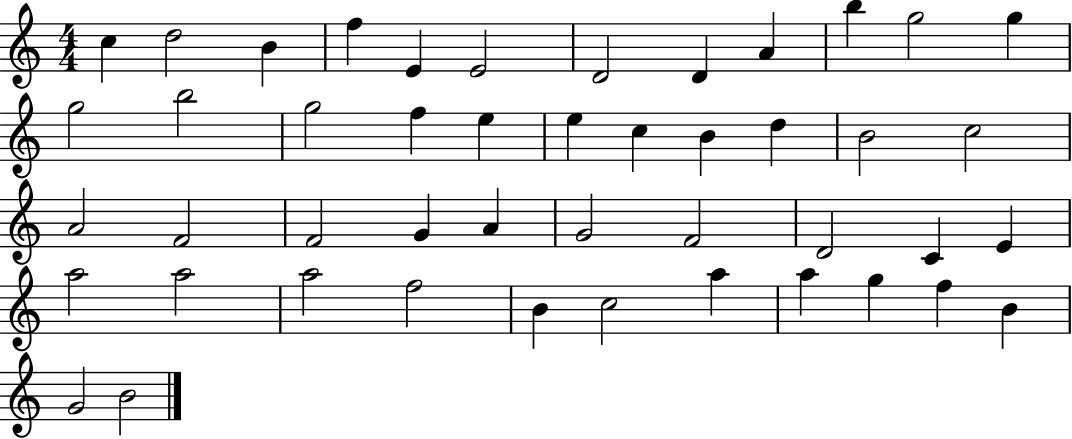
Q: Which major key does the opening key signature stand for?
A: C major